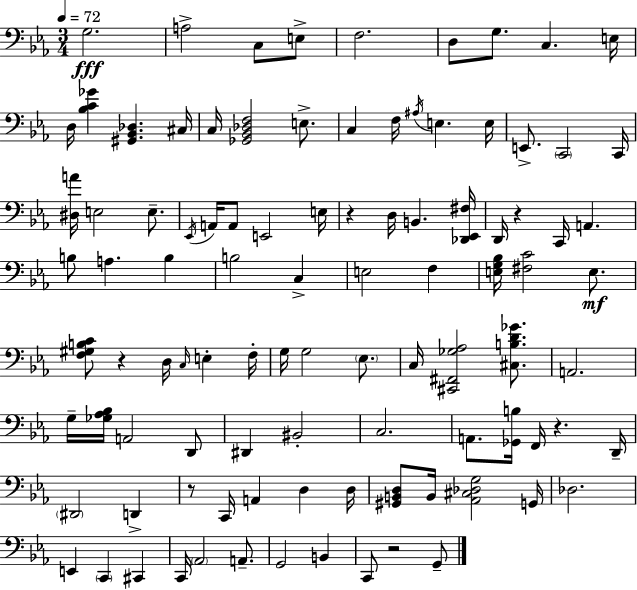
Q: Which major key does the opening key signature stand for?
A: Eb major